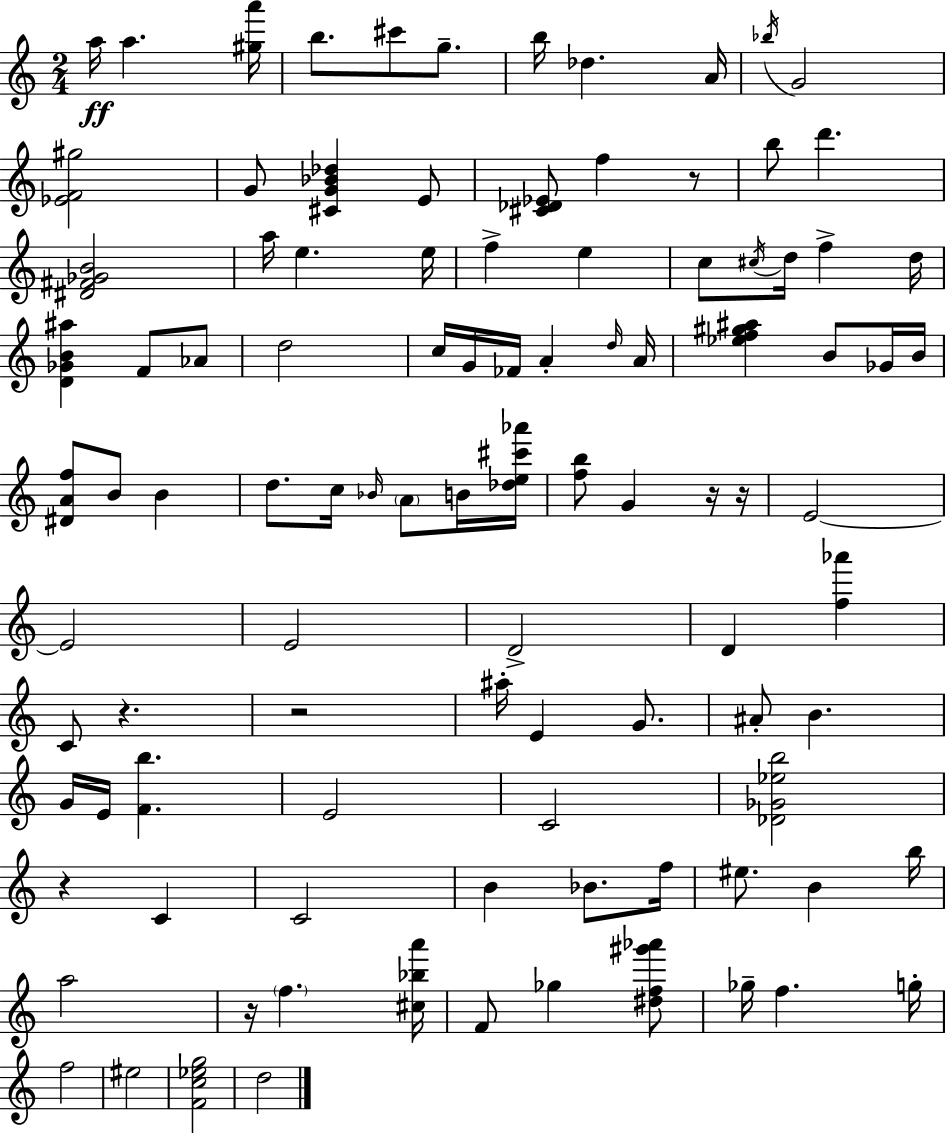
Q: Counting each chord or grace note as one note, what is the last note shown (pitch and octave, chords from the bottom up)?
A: D5